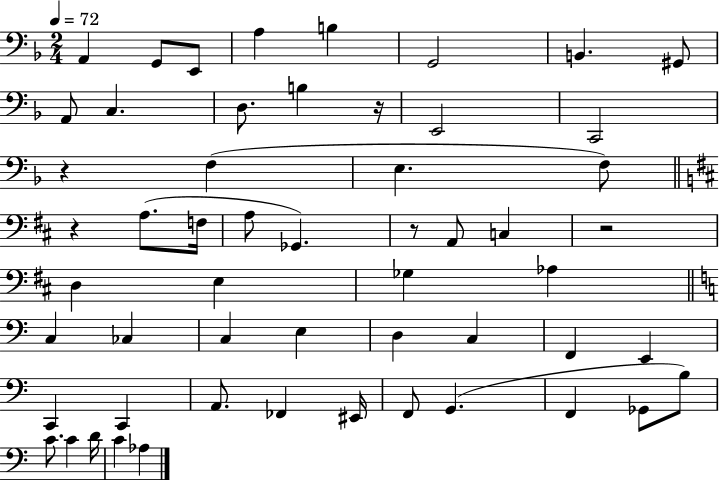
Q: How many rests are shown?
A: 5